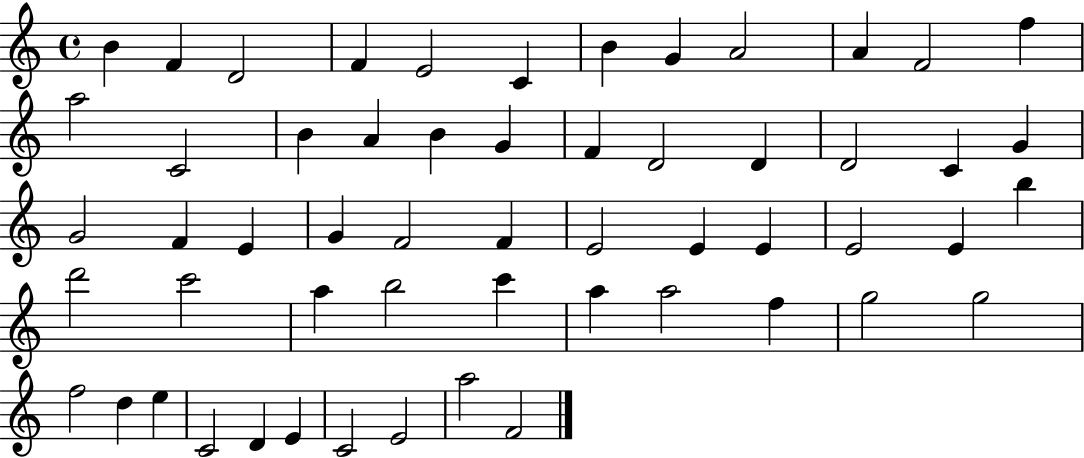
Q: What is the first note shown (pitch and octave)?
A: B4